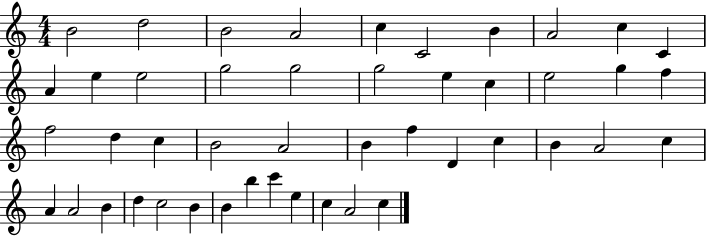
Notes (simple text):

B4/h D5/h B4/h A4/h C5/q C4/h B4/q A4/h C5/q C4/q A4/q E5/q E5/h G5/h G5/h G5/h E5/q C5/q E5/h G5/q F5/q F5/h D5/q C5/q B4/h A4/h B4/q F5/q D4/q C5/q B4/q A4/h C5/q A4/q A4/h B4/q D5/q C5/h B4/q B4/q B5/q C6/q E5/q C5/q A4/h C5/q